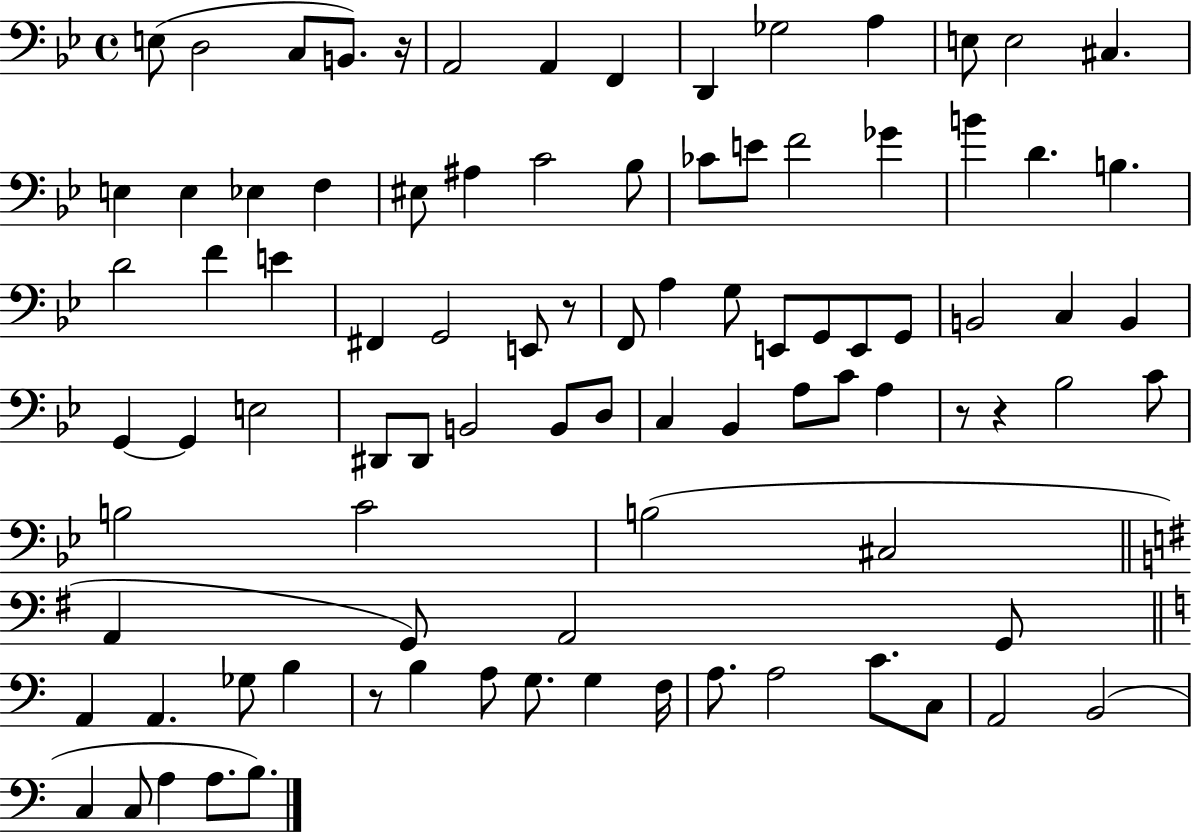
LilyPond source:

{
  \clef bass
  \time 4/4
  \defaultTimeSignature
  \key bes \major
  e8( d2 c8 b,8.) r16 | a,2 a,4 f,4 | d,4 ges2 a4 | e8 e2 cis4. | \break e4 e4 ees4 f4 | eis8 ais4 c'2 bes8 | ces'8 e'8 f'2 ges'4 | b'4 d'4. b4. | \break d'2 f'4 e'4 | fis,4 g,2 e,8 r8 | f,8 a4 g8 e,8 g,8 e,8 g,8 | b,2 c4 b,4 | \break g,4~ g,4 e2 | dis,8 dis,8 b,2 b,8 d8 | c4 bes,4 a8 c'8 a4 | r8 r4 bes2 c'8 | \break b2 c'2 | b2( cis2 | \bar "||" \break \key g \major a,4 g,8) a,2 g,8 | \bar "||" \break \key a \minor a,4 a,4. ges8 b4 | r8 b4 a8 g8. g4 f16 | a8. a2 c'8. c8 | a,2 b,2( | \break c4 c8 a4 a8. b8.) | \bar "|."
}